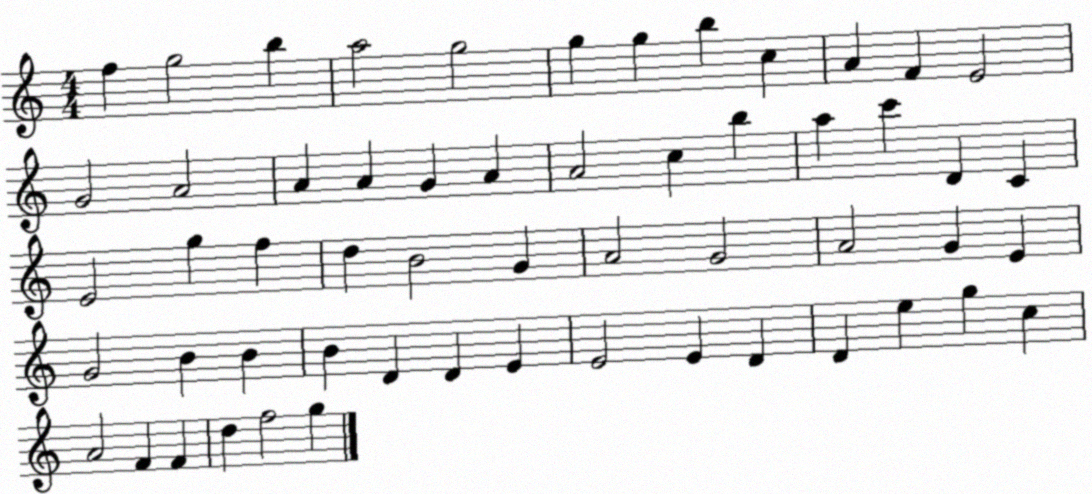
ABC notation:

X:1
T:
M:4/4
L:1/8
K:C
f2 g4 b2 | a4 g4 | g2 g2 b2 c2 | A2 F2 E4 |
G4 A4 | A2 A2 G2 A2 | A4 c2 b2 | a2 c'2 D2 C2 |
E4 g2 f2 | d2 B4 G2 | A4 G4 | A4 G2 E2 |
G4 B2 B2 | B2 D2 D2 E2 | E4 E2 D2 | D2 e2 g2 c2 |
A4 F2 F2 | d2 f4 g2 |]